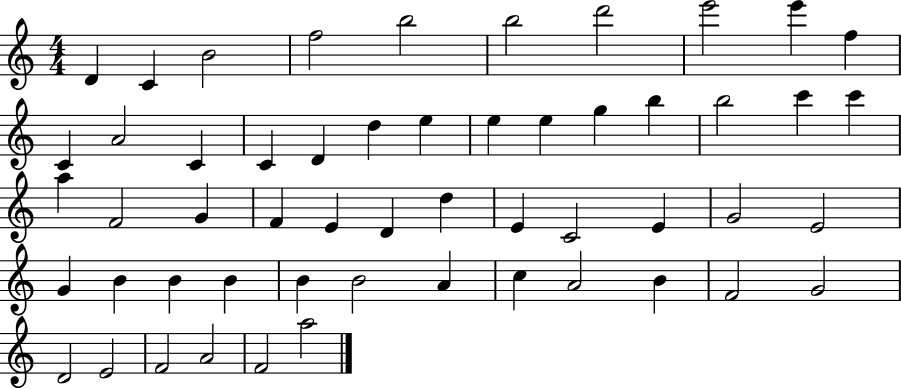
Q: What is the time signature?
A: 4/4